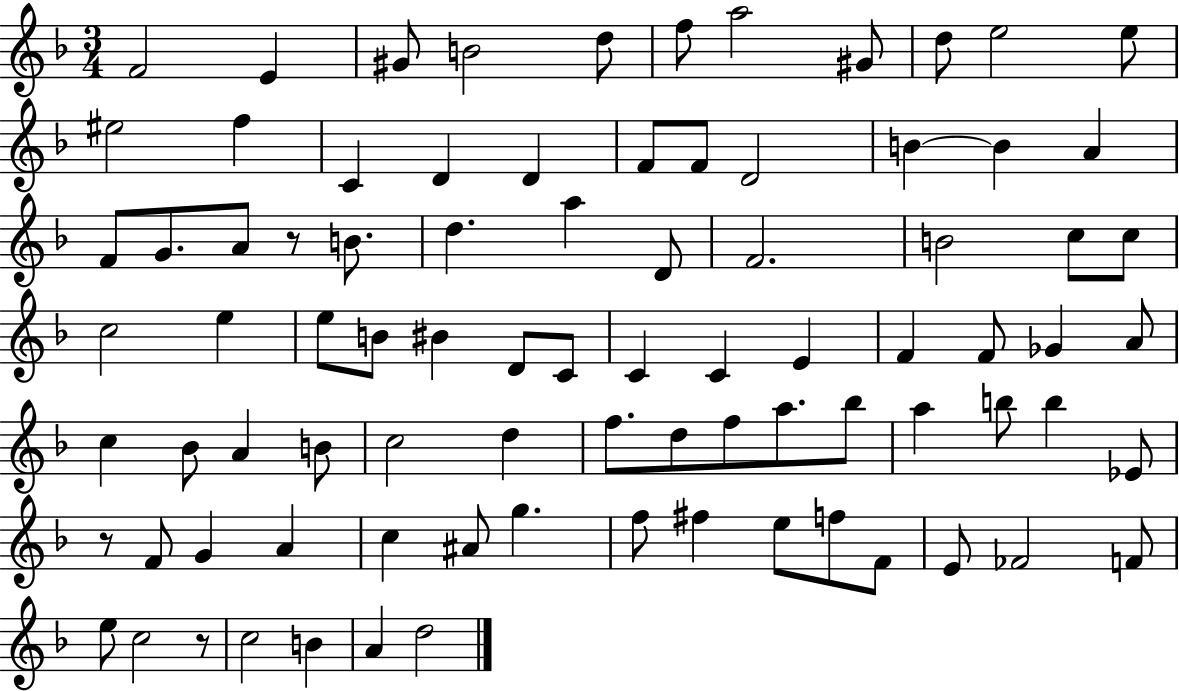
{
  \clef treble
  \numericTimeSignature
  \time 3/4
  \key f \major
  f'2 e'4 | gis'8 b'2 d''8 | f''8 a''2 gis'8 | d''8 e''2 e''8 | \break eis''2 f''4 | c'4 d'4 d'4 | f'8 f'8 d'2 | b'4~ b'4 a'4 | \break f'8 g'8. a'8 r8 b'8. | d''4. a''4 d'8 | f'2. | b'2 c''8 c''8 | \break c''2 e''4 | e''8 b'8 bis'4 d'8 c'8 | c'4 c'4 e'4 | f'4 f'8 ges'4 a'8 | \break c''4 bes'8 a'4 b'8 | c''2 d''4 | f''8. d''8 f''8 a''8. bes''8 | a''4 b''8 b''4 ees'8 | \break r8 f'8 g'4 a'4 | c''4 ais'8 g''4. | f''8 fis''4 e''8 f''8 f'8 | e'8 fes'2 f'8 | \break e''8 c''2 r8 | c''2 b'4 | a'4 d''2 | \bar "|."
}